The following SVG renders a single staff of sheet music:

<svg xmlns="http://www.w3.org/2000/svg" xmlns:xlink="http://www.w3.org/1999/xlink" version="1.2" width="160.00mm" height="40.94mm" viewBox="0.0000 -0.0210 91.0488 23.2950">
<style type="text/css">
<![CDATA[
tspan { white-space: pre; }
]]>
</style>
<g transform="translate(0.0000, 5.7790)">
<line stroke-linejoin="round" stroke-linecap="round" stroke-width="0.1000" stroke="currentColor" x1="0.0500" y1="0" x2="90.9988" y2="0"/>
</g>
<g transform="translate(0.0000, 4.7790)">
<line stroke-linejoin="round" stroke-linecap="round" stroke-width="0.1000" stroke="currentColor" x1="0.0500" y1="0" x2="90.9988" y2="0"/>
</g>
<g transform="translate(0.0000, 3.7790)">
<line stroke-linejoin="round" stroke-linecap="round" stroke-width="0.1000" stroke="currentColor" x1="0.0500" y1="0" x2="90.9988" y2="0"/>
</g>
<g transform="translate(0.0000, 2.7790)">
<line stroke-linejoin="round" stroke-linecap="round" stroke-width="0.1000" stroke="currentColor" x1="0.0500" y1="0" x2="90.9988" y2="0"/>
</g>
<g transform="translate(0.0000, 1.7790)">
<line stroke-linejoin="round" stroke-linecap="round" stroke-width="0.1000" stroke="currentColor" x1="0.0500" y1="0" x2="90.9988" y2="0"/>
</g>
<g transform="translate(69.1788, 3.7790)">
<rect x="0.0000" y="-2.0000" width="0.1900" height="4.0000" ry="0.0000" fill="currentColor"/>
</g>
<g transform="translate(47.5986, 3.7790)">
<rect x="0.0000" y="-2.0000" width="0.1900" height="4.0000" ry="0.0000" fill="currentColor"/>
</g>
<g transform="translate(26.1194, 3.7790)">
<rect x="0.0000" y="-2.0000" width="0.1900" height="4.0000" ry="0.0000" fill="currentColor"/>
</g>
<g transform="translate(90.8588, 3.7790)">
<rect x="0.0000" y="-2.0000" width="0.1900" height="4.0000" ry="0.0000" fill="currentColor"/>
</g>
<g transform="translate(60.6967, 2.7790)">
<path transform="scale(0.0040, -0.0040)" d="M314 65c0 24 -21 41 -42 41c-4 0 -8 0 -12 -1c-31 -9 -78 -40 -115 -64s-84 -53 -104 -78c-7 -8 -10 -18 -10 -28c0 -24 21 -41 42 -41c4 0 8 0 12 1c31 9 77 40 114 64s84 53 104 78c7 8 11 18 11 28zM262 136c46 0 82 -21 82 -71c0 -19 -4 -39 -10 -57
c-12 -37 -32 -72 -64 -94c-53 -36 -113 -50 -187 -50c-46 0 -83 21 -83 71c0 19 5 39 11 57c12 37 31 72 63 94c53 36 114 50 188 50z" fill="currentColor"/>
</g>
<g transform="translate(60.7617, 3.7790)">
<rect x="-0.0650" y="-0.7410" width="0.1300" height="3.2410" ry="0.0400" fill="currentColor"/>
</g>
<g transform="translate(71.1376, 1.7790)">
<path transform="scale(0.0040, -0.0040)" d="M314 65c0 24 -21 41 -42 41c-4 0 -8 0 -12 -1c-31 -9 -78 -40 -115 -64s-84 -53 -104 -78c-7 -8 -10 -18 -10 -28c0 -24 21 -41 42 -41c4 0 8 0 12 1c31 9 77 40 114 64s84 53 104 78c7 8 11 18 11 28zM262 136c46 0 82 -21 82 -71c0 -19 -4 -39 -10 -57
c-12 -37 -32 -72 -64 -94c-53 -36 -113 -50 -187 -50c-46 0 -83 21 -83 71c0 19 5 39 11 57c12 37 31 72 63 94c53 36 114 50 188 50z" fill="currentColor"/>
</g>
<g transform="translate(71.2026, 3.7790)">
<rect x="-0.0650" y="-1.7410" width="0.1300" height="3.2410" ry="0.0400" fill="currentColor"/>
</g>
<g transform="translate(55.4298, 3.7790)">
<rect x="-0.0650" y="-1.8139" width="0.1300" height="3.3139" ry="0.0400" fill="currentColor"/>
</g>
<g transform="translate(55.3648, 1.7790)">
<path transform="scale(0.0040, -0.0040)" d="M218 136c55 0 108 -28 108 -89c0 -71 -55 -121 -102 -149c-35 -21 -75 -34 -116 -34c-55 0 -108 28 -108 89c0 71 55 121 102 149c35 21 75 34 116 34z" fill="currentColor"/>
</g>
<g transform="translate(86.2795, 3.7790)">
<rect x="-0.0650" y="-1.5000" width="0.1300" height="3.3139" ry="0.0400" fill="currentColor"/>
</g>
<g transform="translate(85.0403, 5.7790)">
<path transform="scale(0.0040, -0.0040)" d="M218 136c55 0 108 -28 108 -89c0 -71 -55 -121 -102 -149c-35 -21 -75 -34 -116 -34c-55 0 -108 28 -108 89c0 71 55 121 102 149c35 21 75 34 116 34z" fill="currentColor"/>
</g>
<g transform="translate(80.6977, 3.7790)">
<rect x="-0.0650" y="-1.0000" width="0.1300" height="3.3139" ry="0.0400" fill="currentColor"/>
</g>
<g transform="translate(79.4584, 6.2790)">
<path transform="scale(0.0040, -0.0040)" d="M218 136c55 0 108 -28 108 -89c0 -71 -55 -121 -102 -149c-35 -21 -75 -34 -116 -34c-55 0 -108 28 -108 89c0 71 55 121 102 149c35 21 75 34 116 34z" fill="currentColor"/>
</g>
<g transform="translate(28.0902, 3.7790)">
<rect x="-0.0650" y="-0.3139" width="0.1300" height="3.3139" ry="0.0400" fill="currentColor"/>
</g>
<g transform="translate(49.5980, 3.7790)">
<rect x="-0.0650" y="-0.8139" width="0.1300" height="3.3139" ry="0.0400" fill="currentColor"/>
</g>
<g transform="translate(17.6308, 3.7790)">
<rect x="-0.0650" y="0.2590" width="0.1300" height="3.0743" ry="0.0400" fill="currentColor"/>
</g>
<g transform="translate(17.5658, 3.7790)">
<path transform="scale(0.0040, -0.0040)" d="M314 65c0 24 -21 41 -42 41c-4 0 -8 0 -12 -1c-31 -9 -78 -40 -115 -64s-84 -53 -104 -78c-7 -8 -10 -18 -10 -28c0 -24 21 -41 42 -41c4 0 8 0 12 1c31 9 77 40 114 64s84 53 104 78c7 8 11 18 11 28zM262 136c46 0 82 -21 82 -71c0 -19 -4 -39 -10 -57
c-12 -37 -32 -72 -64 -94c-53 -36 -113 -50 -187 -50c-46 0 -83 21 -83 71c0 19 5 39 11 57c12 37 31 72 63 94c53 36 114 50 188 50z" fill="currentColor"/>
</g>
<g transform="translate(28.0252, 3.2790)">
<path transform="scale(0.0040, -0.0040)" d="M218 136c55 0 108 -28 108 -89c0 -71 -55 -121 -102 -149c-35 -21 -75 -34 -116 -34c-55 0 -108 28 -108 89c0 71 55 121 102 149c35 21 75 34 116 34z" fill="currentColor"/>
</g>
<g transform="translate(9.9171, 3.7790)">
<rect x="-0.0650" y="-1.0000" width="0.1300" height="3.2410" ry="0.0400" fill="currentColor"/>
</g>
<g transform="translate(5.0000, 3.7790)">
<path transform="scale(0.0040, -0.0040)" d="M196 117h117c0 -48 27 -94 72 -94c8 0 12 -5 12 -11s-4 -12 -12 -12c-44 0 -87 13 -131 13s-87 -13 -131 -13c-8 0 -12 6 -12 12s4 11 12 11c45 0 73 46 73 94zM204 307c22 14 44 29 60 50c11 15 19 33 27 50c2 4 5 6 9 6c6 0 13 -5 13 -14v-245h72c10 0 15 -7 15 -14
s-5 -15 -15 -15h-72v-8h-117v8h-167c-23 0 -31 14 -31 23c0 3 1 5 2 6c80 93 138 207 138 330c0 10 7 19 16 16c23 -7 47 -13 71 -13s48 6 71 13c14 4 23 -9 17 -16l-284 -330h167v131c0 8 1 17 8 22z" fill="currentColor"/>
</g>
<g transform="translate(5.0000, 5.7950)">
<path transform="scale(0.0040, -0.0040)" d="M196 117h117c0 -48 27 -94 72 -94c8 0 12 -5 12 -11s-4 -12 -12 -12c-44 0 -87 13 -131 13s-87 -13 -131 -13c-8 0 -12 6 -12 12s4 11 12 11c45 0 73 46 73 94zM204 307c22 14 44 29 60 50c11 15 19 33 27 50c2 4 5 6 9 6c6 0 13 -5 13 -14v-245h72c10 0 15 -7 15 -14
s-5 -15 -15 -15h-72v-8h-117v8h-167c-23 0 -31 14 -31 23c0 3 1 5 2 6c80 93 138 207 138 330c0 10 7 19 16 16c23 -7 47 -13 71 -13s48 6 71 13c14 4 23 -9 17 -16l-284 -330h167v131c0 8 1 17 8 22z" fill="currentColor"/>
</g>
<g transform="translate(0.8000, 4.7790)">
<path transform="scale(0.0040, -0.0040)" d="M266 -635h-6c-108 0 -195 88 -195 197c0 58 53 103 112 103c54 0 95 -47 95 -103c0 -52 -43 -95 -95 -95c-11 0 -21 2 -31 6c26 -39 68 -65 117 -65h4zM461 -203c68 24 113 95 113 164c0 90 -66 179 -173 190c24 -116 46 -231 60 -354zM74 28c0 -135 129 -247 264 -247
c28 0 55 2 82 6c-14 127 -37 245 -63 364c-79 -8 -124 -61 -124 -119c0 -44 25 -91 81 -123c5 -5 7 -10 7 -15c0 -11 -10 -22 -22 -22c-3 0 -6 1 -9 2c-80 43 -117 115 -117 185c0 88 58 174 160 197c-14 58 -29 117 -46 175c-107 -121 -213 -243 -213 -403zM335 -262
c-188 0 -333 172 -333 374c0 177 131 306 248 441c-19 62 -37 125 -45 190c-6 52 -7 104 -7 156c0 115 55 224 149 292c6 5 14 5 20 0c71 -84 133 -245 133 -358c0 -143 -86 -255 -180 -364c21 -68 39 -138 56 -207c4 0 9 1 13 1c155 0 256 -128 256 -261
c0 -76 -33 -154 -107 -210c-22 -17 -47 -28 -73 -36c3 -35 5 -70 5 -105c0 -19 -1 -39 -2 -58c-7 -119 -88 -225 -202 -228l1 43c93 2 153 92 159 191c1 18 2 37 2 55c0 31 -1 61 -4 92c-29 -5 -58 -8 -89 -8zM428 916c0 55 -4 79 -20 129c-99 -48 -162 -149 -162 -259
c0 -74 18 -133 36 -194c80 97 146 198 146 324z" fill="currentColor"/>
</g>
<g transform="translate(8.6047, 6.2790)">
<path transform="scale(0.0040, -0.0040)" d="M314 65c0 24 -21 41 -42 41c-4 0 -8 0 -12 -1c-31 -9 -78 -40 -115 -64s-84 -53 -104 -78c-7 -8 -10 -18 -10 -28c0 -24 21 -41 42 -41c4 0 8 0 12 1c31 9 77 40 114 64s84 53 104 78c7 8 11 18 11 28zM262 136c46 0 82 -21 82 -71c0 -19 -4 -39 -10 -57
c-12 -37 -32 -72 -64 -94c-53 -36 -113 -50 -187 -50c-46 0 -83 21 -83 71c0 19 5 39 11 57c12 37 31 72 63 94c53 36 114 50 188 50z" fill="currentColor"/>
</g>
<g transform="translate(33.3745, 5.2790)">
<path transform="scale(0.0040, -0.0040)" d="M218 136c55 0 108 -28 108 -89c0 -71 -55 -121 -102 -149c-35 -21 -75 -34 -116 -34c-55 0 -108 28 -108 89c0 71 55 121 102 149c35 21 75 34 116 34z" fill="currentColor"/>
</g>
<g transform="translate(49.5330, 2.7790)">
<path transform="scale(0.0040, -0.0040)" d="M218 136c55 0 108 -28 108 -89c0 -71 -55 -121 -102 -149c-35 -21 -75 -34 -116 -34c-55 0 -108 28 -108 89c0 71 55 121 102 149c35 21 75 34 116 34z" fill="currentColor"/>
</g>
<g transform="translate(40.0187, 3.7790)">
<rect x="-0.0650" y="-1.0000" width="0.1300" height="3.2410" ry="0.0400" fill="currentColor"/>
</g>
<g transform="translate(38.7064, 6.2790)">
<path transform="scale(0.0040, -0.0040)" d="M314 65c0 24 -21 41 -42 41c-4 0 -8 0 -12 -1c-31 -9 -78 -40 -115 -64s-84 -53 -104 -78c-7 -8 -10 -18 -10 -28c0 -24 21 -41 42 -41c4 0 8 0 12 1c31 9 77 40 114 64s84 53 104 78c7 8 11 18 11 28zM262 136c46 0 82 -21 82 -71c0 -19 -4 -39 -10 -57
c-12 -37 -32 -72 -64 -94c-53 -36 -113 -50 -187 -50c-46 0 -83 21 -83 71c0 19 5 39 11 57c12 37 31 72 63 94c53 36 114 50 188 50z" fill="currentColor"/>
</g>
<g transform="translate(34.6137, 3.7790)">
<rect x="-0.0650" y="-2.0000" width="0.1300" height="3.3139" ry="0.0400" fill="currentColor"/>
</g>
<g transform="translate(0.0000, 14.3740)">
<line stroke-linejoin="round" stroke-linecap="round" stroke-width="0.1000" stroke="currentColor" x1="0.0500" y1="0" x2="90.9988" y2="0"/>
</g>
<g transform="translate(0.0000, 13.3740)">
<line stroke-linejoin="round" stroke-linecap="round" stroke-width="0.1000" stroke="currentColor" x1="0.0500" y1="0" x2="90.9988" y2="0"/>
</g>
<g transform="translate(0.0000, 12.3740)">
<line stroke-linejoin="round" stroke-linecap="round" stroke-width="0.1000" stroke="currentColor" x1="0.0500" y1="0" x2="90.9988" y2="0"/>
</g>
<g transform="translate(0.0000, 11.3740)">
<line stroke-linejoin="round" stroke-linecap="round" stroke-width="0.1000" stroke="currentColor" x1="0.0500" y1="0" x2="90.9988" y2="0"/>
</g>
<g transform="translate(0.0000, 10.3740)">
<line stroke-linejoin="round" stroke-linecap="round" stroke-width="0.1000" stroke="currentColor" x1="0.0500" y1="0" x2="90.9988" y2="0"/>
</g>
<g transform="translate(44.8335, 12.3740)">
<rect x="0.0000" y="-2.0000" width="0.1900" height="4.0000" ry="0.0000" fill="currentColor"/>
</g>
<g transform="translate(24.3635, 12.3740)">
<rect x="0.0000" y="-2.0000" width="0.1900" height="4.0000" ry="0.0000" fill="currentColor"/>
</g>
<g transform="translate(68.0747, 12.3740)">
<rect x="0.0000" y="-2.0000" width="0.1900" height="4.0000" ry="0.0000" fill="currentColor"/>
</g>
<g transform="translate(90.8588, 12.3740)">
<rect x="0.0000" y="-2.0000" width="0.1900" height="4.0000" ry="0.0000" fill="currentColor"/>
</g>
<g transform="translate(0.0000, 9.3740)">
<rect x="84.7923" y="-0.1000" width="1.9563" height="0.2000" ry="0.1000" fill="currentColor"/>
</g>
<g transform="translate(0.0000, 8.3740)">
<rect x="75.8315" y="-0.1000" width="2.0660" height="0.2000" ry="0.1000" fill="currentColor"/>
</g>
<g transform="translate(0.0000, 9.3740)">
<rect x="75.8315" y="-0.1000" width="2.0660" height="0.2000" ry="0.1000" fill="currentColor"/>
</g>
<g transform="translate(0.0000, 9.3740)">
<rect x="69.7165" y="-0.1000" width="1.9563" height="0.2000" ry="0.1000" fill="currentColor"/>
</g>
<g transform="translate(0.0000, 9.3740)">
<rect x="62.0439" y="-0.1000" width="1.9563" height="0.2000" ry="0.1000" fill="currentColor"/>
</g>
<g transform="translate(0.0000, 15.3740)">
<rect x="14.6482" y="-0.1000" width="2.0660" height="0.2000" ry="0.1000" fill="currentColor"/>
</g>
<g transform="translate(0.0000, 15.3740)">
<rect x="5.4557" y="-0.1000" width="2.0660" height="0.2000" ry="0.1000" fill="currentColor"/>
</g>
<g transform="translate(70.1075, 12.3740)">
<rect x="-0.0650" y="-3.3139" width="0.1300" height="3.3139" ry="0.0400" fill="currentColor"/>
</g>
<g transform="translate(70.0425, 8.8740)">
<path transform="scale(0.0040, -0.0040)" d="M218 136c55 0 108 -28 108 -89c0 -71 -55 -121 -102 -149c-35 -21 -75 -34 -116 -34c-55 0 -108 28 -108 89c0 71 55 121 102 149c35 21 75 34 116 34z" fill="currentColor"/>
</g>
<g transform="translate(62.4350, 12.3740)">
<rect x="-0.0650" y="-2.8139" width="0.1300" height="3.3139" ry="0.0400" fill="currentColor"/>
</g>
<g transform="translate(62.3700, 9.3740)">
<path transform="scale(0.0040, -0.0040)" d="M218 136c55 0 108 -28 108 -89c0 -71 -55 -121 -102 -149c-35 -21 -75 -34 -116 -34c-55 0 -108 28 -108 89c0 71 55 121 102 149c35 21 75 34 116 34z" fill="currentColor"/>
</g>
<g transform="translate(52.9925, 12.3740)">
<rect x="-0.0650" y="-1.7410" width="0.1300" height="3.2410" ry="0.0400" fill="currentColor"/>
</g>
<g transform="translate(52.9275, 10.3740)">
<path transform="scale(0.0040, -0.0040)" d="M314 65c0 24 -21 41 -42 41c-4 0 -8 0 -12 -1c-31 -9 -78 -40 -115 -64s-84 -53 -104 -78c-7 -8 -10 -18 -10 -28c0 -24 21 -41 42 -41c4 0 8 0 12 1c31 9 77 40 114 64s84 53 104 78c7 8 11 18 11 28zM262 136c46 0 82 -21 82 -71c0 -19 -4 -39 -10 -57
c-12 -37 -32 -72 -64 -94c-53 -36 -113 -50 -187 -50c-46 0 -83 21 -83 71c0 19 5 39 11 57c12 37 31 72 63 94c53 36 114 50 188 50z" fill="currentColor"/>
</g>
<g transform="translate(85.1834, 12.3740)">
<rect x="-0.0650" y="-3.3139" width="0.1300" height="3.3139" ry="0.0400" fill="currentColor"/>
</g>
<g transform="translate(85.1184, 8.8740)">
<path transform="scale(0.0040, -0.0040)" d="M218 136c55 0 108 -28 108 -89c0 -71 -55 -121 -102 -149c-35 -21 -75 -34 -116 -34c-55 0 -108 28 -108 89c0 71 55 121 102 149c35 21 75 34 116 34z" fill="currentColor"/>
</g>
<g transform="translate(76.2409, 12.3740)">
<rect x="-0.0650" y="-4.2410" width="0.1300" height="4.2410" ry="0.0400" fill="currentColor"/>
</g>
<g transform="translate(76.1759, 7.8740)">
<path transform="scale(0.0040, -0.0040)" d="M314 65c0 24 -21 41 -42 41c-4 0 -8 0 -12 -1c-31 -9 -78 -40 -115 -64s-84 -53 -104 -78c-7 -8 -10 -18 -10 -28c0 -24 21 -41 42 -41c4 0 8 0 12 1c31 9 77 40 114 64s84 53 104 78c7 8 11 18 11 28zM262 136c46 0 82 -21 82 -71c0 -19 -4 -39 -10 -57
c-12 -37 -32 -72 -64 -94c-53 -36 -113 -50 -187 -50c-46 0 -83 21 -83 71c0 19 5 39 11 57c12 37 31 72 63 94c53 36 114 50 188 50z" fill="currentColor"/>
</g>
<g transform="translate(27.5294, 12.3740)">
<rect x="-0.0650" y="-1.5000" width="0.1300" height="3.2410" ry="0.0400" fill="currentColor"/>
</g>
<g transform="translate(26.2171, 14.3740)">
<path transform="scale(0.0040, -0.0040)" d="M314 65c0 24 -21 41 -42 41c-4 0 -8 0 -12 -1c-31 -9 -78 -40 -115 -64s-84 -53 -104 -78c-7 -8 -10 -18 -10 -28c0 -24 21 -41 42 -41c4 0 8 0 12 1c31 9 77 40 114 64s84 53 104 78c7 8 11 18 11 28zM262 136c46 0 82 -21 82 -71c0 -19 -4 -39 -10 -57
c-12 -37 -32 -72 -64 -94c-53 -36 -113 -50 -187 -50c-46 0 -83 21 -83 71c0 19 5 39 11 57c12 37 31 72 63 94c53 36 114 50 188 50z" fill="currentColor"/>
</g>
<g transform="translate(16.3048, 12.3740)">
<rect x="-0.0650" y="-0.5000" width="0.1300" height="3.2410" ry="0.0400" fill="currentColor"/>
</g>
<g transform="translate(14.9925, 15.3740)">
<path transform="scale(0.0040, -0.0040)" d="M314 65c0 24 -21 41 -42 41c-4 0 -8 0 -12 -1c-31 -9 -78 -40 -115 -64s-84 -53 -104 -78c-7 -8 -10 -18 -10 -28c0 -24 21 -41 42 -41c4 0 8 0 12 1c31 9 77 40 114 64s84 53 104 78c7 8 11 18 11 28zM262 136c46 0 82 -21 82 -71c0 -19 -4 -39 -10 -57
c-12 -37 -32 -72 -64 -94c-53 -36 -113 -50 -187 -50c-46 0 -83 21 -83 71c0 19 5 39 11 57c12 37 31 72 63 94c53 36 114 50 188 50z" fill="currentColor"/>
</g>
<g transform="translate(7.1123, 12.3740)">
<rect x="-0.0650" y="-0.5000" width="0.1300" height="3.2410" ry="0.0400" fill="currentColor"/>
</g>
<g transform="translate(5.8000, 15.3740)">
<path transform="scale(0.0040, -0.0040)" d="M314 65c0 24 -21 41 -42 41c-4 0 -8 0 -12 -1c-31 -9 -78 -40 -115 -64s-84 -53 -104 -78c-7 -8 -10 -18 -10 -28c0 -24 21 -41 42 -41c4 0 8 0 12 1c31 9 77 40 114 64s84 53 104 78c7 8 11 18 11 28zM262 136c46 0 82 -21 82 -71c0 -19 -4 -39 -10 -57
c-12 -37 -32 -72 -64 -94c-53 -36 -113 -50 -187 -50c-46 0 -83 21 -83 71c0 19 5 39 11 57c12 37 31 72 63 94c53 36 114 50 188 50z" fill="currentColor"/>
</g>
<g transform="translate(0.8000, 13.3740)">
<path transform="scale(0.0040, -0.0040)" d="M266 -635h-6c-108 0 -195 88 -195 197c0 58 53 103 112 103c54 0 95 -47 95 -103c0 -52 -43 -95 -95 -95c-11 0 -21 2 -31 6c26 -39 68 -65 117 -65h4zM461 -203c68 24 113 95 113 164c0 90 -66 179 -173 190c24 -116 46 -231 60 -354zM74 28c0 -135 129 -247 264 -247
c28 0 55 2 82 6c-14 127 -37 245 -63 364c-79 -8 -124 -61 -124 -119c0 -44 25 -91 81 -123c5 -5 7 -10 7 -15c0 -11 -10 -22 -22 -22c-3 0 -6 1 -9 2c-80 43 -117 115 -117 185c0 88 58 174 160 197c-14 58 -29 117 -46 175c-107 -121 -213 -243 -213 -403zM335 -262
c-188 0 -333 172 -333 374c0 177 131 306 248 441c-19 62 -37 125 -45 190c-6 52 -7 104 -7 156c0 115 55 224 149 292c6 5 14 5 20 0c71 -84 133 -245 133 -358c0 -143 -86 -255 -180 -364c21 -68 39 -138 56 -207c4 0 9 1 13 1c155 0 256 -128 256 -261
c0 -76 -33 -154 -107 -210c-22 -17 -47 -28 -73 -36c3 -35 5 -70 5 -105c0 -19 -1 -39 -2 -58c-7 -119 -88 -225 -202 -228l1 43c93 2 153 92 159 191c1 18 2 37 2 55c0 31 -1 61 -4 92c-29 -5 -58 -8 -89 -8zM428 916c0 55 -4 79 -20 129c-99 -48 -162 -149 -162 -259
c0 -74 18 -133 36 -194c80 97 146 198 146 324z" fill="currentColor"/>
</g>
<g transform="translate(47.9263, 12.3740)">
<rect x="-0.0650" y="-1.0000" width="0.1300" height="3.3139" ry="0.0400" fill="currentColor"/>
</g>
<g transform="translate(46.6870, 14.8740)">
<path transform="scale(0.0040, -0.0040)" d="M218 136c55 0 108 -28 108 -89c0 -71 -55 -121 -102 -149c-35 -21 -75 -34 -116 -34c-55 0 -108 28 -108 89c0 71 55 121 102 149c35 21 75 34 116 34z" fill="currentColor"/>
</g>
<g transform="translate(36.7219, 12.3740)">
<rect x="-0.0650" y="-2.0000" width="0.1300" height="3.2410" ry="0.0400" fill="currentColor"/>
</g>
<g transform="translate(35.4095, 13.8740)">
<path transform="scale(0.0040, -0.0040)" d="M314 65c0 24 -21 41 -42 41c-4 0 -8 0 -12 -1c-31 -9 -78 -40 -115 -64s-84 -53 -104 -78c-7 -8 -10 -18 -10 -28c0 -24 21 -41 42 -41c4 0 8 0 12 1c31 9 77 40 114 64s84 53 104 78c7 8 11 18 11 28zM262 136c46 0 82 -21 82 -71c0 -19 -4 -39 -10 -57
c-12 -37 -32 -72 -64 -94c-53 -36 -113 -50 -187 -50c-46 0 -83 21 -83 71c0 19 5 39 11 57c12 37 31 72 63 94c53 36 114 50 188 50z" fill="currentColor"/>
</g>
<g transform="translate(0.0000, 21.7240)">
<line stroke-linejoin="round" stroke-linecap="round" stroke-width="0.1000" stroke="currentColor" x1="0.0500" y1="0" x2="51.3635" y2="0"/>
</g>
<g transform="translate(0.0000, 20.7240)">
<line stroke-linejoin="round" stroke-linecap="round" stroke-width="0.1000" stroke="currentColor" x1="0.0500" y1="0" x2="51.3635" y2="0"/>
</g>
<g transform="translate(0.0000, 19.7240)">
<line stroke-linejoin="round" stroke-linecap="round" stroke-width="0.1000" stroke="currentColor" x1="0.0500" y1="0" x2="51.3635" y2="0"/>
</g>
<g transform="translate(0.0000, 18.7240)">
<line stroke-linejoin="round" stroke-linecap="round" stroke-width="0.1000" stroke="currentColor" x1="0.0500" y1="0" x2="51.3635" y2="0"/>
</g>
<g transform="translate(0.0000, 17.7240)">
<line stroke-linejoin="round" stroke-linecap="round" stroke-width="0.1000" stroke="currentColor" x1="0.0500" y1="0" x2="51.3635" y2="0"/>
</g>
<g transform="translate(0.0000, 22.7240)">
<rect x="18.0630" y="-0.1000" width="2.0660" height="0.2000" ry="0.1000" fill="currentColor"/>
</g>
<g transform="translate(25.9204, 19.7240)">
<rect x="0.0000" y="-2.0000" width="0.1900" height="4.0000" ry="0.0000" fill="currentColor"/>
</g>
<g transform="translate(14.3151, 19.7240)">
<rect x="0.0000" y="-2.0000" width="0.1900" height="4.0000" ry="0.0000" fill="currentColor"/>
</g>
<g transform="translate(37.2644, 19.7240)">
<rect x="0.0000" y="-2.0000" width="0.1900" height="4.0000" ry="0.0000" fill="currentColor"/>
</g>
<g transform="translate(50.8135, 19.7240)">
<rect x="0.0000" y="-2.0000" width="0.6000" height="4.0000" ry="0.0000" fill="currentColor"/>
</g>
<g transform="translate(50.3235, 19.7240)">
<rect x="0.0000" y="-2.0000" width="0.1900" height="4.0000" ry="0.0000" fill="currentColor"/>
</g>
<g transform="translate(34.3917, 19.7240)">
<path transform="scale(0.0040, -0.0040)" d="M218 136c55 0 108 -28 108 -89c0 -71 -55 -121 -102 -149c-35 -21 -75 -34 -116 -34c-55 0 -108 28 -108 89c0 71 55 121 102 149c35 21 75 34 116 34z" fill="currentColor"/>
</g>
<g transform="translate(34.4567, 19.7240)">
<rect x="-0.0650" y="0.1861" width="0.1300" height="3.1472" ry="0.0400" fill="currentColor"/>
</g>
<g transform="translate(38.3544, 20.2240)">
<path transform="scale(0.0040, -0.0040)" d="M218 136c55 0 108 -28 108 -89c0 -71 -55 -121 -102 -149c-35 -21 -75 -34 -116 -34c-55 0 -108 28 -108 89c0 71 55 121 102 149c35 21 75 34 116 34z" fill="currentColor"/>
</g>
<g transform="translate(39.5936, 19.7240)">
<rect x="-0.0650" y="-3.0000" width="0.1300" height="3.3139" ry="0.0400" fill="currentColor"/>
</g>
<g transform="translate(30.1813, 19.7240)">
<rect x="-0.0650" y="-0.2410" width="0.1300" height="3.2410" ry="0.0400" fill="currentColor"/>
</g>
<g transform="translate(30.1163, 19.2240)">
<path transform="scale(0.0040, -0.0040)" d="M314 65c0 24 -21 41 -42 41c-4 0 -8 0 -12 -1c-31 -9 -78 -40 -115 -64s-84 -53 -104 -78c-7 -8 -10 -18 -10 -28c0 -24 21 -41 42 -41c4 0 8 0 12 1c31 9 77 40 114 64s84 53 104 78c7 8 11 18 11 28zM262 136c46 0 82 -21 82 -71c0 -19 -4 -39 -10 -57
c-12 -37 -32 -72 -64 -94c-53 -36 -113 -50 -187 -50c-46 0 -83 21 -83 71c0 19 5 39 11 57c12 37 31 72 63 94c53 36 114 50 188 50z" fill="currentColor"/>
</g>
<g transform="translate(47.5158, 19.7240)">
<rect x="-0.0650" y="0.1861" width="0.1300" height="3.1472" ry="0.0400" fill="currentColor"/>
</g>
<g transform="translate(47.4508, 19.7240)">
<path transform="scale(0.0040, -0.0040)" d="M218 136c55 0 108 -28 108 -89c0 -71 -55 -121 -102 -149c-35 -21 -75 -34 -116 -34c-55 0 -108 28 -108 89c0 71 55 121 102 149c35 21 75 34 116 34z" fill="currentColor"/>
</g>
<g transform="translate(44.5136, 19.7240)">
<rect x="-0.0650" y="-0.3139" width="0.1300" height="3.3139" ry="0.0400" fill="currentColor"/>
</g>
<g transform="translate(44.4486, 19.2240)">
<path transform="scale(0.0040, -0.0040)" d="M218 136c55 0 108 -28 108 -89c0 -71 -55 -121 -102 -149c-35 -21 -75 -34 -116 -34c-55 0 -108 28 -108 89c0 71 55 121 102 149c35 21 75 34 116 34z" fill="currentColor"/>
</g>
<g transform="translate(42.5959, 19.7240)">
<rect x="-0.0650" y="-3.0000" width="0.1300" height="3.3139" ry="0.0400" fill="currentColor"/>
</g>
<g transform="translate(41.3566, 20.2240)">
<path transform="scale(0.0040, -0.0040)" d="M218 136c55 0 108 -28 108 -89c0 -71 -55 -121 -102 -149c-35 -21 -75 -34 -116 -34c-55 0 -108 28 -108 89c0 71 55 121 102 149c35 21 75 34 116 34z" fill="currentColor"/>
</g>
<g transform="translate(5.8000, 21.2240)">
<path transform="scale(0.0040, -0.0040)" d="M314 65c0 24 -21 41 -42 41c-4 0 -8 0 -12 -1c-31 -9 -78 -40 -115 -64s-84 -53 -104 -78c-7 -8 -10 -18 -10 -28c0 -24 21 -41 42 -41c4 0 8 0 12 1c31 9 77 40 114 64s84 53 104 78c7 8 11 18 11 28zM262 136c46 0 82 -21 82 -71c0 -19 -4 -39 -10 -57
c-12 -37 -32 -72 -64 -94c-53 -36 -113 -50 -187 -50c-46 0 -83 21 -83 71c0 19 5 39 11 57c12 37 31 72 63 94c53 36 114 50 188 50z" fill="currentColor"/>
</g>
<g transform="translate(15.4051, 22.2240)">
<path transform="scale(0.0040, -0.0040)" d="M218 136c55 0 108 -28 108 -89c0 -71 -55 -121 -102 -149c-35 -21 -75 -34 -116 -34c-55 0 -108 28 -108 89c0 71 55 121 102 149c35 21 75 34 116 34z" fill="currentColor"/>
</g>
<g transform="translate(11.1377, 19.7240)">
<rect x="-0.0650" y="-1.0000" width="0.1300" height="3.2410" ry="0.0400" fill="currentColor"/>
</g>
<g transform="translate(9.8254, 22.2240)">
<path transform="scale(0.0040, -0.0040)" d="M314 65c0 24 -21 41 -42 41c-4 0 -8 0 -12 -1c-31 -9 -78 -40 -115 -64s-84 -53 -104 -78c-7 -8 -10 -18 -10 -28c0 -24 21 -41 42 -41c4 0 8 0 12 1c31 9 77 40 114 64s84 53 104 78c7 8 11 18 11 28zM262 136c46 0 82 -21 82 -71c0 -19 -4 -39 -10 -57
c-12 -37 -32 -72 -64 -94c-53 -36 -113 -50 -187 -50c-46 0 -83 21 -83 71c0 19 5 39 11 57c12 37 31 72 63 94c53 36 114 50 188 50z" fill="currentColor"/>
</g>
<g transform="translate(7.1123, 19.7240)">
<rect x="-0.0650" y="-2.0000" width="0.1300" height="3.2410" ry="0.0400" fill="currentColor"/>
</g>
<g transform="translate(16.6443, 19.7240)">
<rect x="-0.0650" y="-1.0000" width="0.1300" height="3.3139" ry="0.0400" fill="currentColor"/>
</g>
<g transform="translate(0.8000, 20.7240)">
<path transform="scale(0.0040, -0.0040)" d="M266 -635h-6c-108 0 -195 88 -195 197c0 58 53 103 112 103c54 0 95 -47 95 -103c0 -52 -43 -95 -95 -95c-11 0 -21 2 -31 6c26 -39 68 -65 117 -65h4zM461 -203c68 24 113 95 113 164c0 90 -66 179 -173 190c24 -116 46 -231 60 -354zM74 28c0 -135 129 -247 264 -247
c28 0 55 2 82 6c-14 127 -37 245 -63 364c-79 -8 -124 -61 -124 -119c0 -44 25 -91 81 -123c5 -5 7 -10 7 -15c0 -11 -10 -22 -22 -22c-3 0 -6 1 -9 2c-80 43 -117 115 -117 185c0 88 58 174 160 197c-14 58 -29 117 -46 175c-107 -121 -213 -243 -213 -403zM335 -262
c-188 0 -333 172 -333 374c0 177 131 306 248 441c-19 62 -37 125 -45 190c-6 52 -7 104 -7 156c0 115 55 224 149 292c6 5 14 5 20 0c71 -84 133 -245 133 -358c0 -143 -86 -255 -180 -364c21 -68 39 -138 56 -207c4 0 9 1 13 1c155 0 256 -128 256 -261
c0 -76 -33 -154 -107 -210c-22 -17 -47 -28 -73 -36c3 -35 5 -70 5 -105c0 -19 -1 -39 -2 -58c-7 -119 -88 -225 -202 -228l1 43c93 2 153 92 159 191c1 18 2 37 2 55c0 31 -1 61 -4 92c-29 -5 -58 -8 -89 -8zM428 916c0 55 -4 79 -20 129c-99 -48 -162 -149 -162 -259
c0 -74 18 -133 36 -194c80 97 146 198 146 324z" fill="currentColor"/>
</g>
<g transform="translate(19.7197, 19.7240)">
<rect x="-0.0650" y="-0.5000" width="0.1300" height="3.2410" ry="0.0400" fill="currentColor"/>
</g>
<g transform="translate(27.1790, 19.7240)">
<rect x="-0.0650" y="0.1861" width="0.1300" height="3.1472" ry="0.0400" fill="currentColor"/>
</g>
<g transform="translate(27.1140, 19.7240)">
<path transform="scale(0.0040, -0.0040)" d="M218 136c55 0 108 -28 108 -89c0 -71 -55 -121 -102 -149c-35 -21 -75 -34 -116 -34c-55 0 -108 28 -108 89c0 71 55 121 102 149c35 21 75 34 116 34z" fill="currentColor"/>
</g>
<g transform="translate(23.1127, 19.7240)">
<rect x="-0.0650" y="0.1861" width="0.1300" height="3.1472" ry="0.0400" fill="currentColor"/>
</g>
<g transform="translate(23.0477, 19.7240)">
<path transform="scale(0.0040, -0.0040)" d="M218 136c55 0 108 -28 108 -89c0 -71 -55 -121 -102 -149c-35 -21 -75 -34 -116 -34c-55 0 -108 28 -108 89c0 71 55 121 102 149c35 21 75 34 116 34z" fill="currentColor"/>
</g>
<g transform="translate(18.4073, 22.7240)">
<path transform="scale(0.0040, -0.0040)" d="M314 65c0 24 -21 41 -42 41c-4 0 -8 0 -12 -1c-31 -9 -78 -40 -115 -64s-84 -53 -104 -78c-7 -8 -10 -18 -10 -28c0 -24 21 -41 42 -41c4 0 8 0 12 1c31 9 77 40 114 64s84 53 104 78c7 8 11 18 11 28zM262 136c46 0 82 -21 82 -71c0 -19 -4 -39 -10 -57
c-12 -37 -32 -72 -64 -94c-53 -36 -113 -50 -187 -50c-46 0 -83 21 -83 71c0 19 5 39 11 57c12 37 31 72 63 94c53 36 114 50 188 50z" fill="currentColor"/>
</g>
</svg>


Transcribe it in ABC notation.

X:1
T:
M:4/4
L:1/8
K:C
D4 B4 | c2 F2 D4 | d2 f2 d4 | f4 D2 E2 |
C4 C4 | E4 F4 | D2 f4 a2 | b2 d'4 b2 |
F4 D4 | D2 C4 B2 | B2 c4 B2 | A2 A2 c2 B2 |]